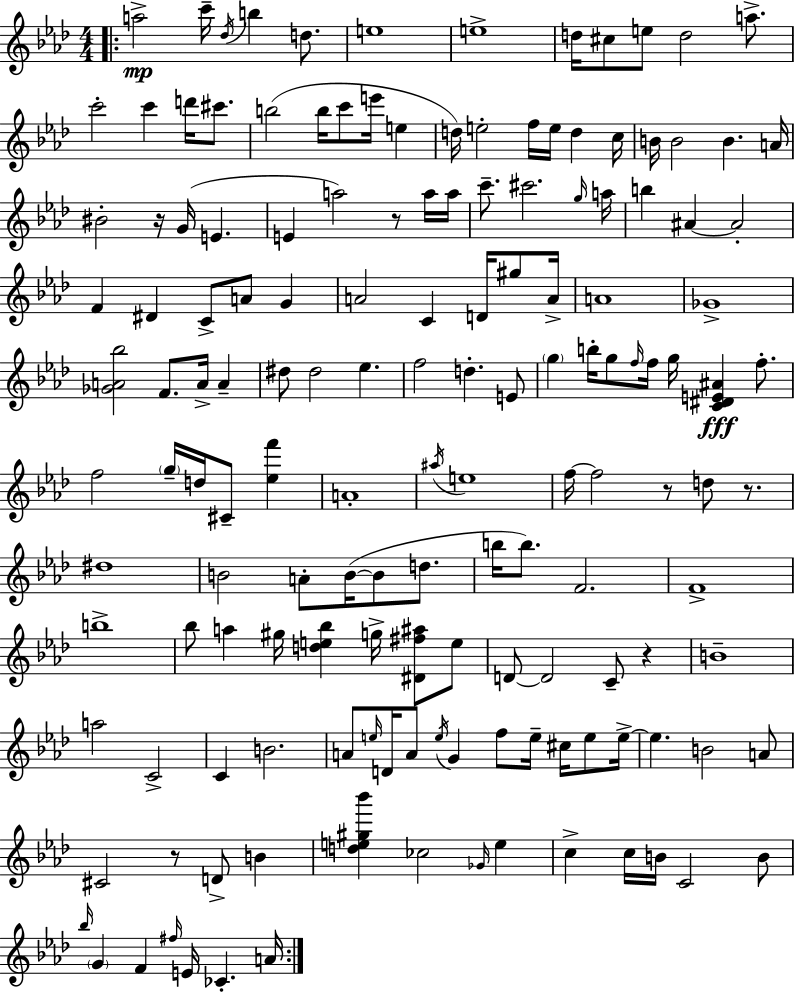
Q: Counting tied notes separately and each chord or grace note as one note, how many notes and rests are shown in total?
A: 151